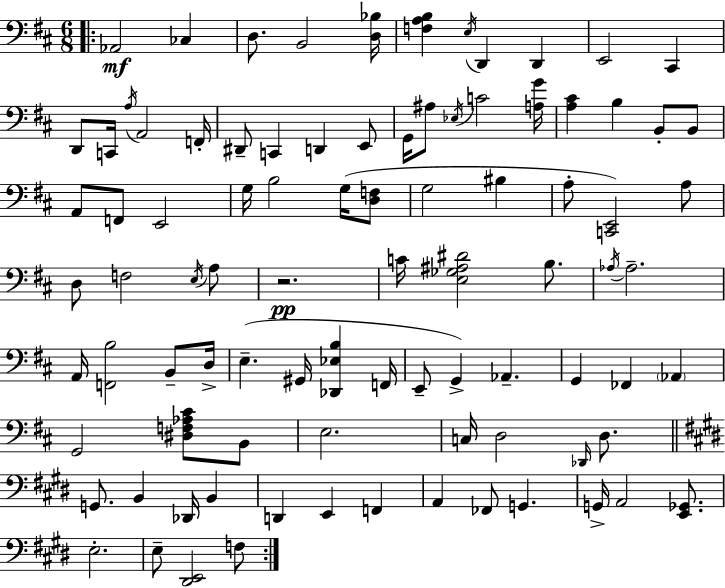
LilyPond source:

{
  \clef bass
  \numericTimeSignature
  \time 6/8
  \key d \major
  \repeat volta 2 { \bar ".|:" aes,2\mf ces4 | d8. b,2 <d bes>16 | <f a b>4 \acciaccatura { e16 } d,4 d,4 | e,2 cis,4 | \break d,8 c,16 \acciaccatura { a16 } a,2 f,16-. | dis,8-- c,4 d,4 e,8 | g,16 ais8 \acciaccatura { ees16 } c'2 <a g'>16 | <a cis'>4 b4 b,8-. b,8 | \break a,8 f,8 e,2 | g16 b2 g16( <d f>8 | g2 bis4 | a8-. <c, e,>2) a8 | \break d8 f2 \acciaccatura { e16 } a8 | r2.\pp | c'16 <e ges ais dis'>2 b8. | \acciaccatura { aes16 } aes2.-- | \break a,16 <f, b>2 b,8-- d16-> | e4.--( gis,16 <des, ees b>4 f,16 | e,8-- g,4->) aes,4.-- | g,4 fes,4 \parenthesize aes,4 | \break g,2 <dis f aes cis'>8 b,8 | e2. | c16 d2 \grace { des,16 } d8. | \bar "||" \break \key e \major g,8. b,4 des,16 b,4 | d,4 e,4 f,4 | a,4 fes,8 g,4. | g,16-> a,2 <e, ges,>8. | \break e2.-. | e8-- <dis, e,>2 f8 | }
}